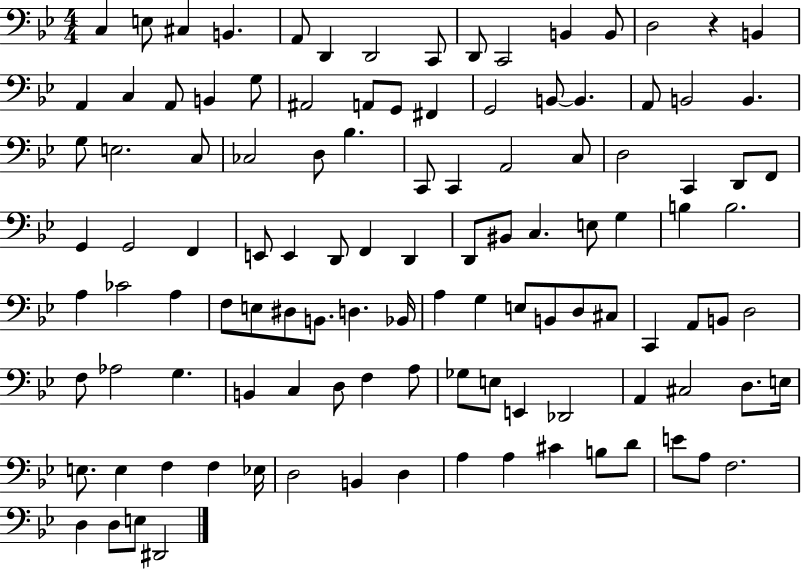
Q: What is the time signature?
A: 4/4